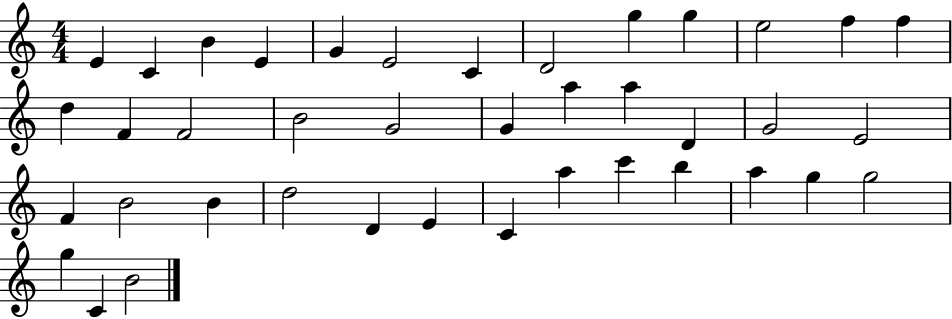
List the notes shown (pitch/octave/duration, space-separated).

E4/q C4/q B4/q E4/q G4/q E4/h C4/q D4/h G5/q G5/q E5/h F5/q F5/q D5/q F4/q F4/h B4/h G4/h G4/q A5/q A5/q D4/q G4/h E4/h F4/q B4/h B4/q D5/h D4/q E4/q C4/q A5/q C6/q B5/q A5/q G5/q G5/h G5/q C4/q B4/h